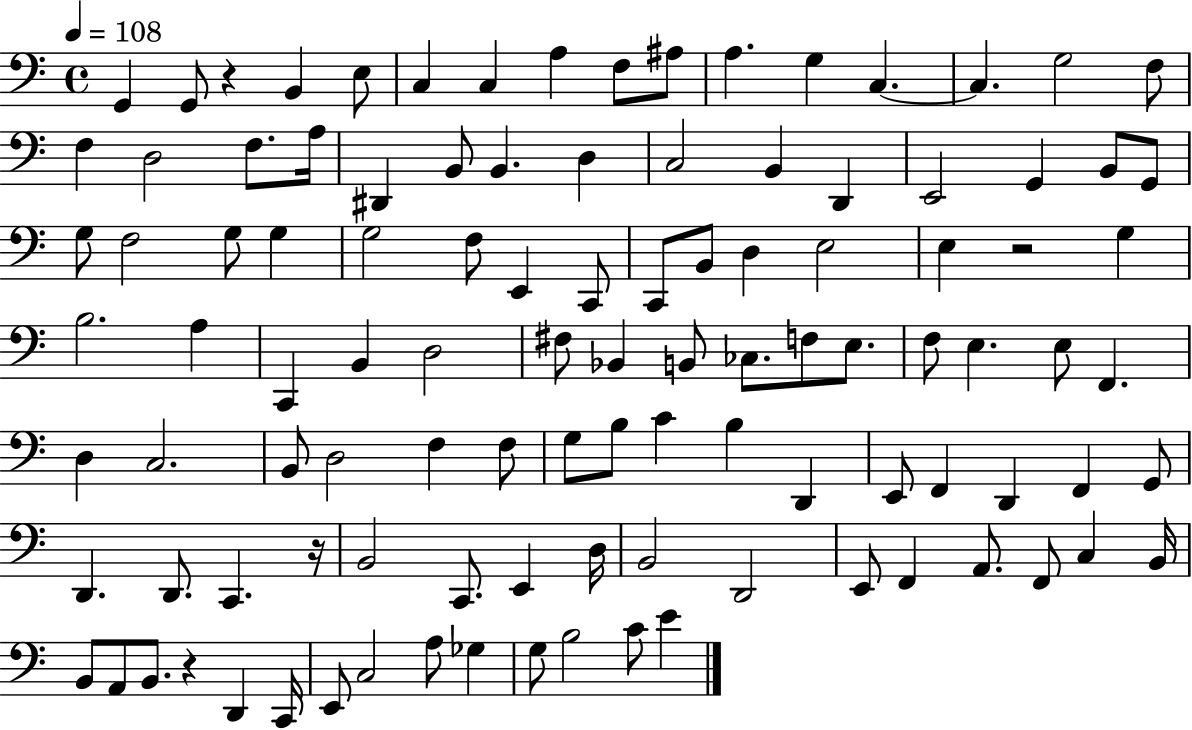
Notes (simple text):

G2/q G2/e R/q B2/q E3/e C3/q C3/q A3/q F3/e A#3/e A3/q. G3/q C3/q. C3/q. G3/h F3/e F3/q D3/h F3/e. A3/s D#2/q B2/e B2/q. D3/q C3/h B2/q D2/q E2/h G2/q B2/e G2/e G3/e F3/h G3/e G3/q G3/h F3/e E2/q C2/e C2/e B2/e D3/q E3/h E3/q R/h G3/q B3/h. A3/q C2/q B2/q D3/h F#3/e Bb2/q B2/e Cb3/e. F3/e E3/e. F3/e E3/q. E3/e F2/q. D3/q C3/h. B2/e D3/h F3/q F3/e G3/e B3/e C4/q B3/q D2/q E2/e F2/q D2/q F2/q G2/e D2/q. D2/e. C2/q. R/s B2/h C2/e. E2/q D3/s B2/h D2/h E2/e F2/q A2/e. F2/e C3/q B2/s B2/e A2/e B2/e. R/q D2/q C2/s E2/e C3/h A3/e Gb3/q G3/e B3/h C4/e E4/q